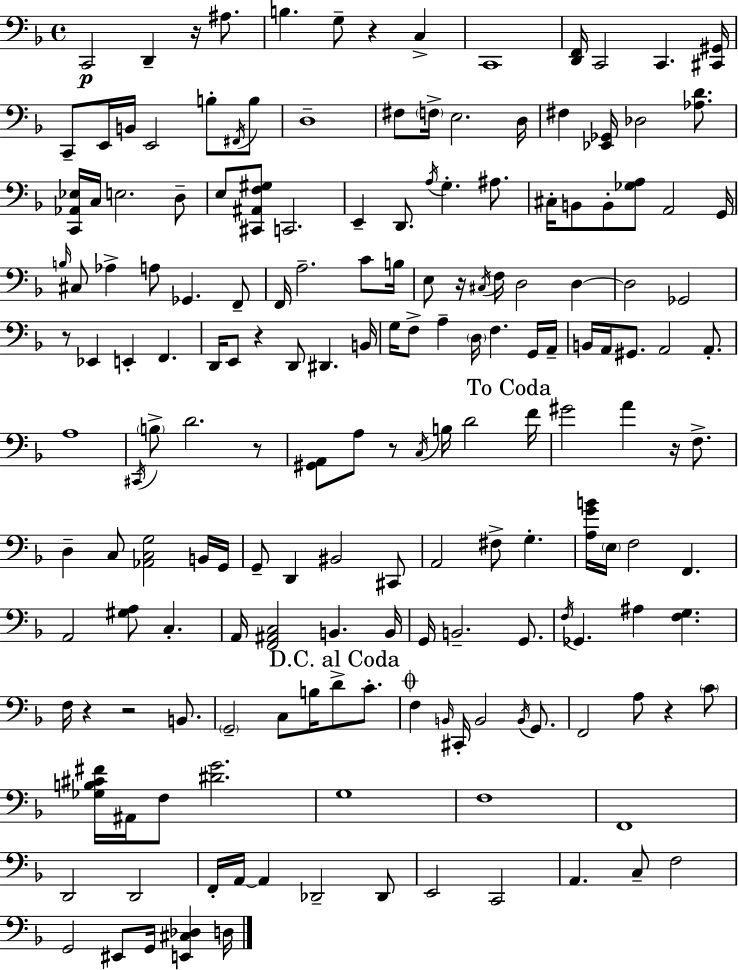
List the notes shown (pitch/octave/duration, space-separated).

C2/h D2/q R/s A#3/e. B3/q. G3/e R/q C3/q C2/w [D2,F2]/s C2/h C2/q. [C#2,G#2]/s C2/e E2/s B2/s E2/h B3/e {F#2/s} B3/e D3/w F#3/e F3/s E3/h. D3/s F#3/q [Eb2,Gb2]/s Db3/h [Ab3,D4]/e. [C2,Ab2,Eb3]/s C3/s E3/h. D3/e E3/e [C#2,A#2,F3,G#3]/e C2/h. E2/q D2/e. {A3/s} G3/q. A#3/e. C#3/s B2/e B2/e [Gb3,A3]/e A2/h G2/s {B3/s} C#3/e Ab3/q A3/e Gb2/q. F2/e F2/s A3/h. C4/e B3/s E3/e R/s {C#3/s} F3/s D3/h D3/q D3/h Gb2/h R/e Eb2/q E2/q F2/q. D2/s E2/e R/q D2/e D#2/q. B2/s G3/s F3/e A3/q D3/s F3/q. G2/s A2/s B2/s A2/s G#2/e. A2/h A2/e. A3/w {C#2/s} B3/e D4/h. R/e [G#2,A2]/e A3/e R/e {C3/s} B3/s D4/h F4/s G#4/h A4/q R/s F3/e. D3/q C3/e [Ab2,C3,G3]/h B2/s G2/s G2/e D2/q B#2/h C#2/e A2/h F#3/e G3/q. [A3,G4,B4]/s E3/s F3/h F2/q. A2/h [G#3,A3]/e C3/q. A2/s [F2,A#2,C3]/h B2/q. B2/s G2/s B2/h. G2/e. {F3/s} Gb2/q. A#3/q [F3,G3]/q. F3/s R/q R/h B2/e. G2/h C3/e B3/s D4/e C4/e. F3/q {B2/s} C#2/s B2/h {B2/s} G2/e. F2/h A3/e R/q C4/e [Gb3,B3,C#4,F#4]/s A#2/s F3/e [D#4,G4]/h. G3/w F3/w F2/w D2/h D2/h F2/s A2/s A2/q Db2/h Db2/e E2/h C2/h A2/q. C3/e F3/h G2/h E#2/e G2/s [E2,C#3,Db3]/q D3/s